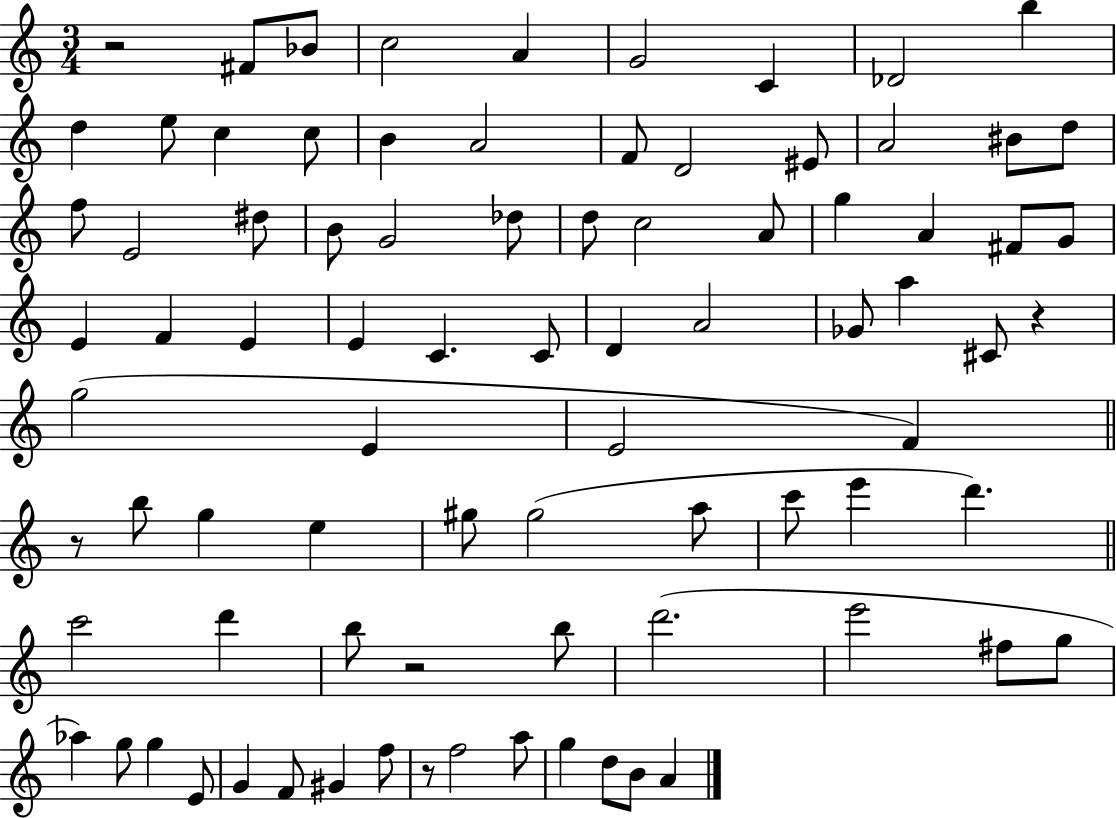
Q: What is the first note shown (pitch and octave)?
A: F#4